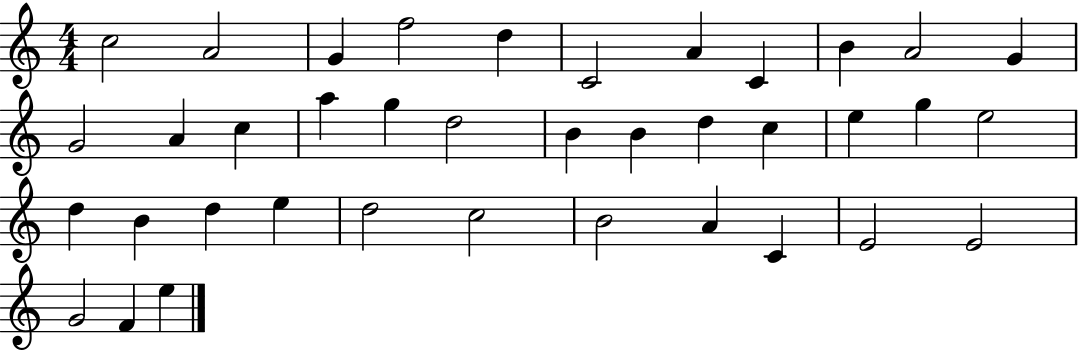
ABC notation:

X:1
T:
M:4/4
L:1/8
K:C
c4 A4 | G2 f4 d2 | C4 A2 C2 | B2 A4 G2 |
G4 A2 c2 | a2 g2 d4 | B2 B2 d2 c2 | e2 g2 e4 |
d2 B2 d2 e2 | d4 c4 | B4 A2 C2 | E4 E4 |
G4 F2 e2 |]